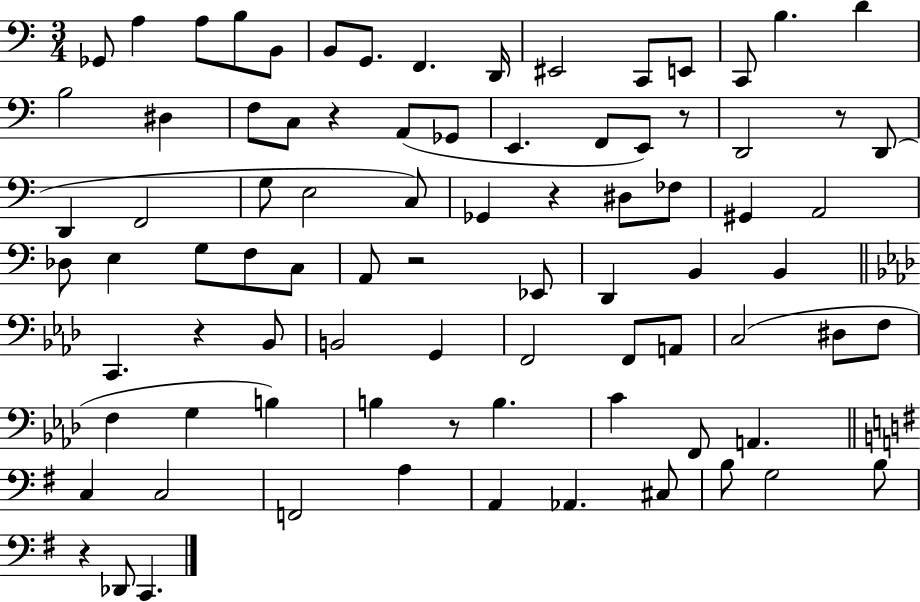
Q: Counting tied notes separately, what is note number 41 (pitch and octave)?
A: C3